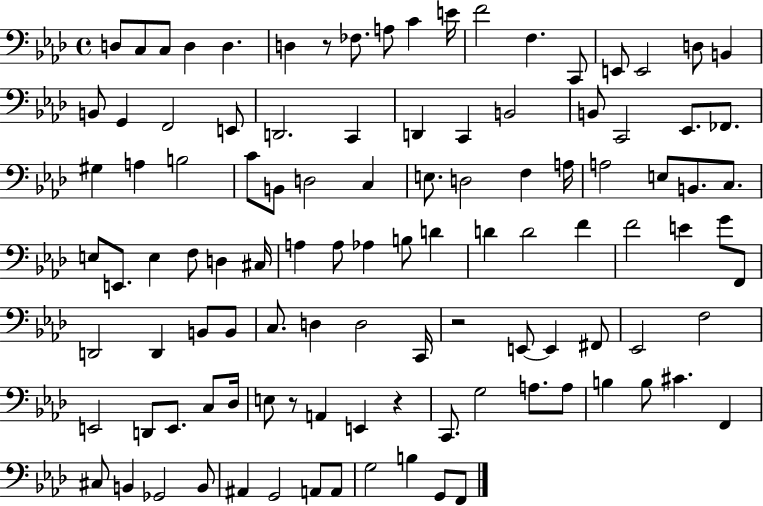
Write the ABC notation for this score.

X:1
T:
M:C
L:1/8
K:Ab clef=bass
=D, C, C, =D,2 =D,3 | =D,2 z _F,3/2 =A, C2 =E/2 | F4 F,3 C,, | =E,, =E,,4 =D, =B,,2 |
=B,, G,,2 F,,4 =E,, | =D,,6 C,,2 | =D,,2 C,,2 =B,,4 | =B,, C,,4 E,,3/2 _F,,3/2 |
^G,2 =A,2 =B,4 | C =B,, =D,4 C,2 | =E,3/2 =D,4 F,2 =A,/2 | =A,4 =E, =B,,3/2 C,3/2 |
=E, =E,,3/2 =E,2 F, =D,2 ^C,/2 | =A,2 =A, _A,2 =B, =D2 | =D2 =D4 F2 | F4 =E2 G F,, |
=D,,4 =D,,2 =B,, =B,, | C,3/2 =D,2 =D,4 C,,/2 | z4 =E,,- =E,,2 ^F,, | E,,4 F,4 |
=E,,4 =D,, =E,,3/2 C, _D,/2 | =E, z =A,,2 =E,,2 z2 | C,,3/2 G,4 =A,3/2 =A, | =B,2 =B, ^C3 F,,2 |
^C, =B,,2 _G,,4 =B,, | ^A,,2 G,,4 =A,, =A,, | G,4 =B,2 G,, F,, |]